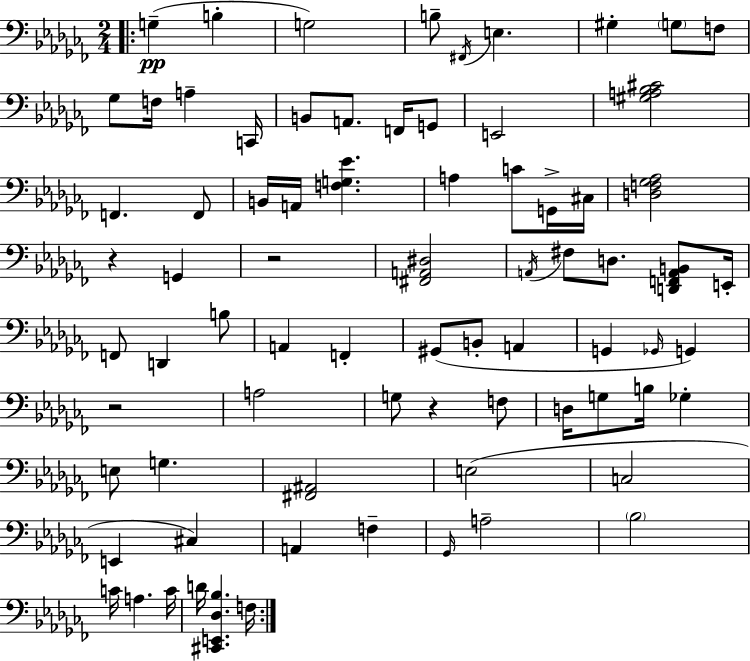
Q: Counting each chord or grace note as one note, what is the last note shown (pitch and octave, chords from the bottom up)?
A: F3